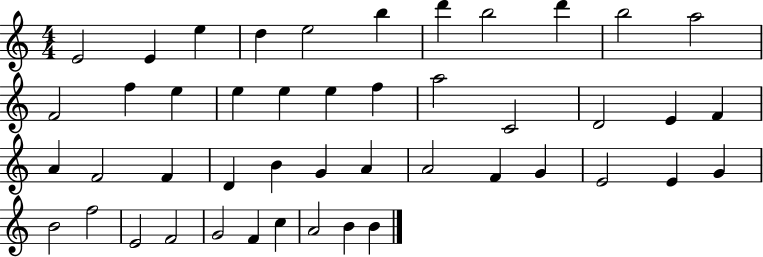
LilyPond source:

{
  \clef treble
  \numericTimeSignature
  \time 4/4
  \key c \major
  e'2 e'4 e''4 | d''4 e''2 b''4 | d'''4 b''2 d'''4 | b''2 a''2 | \break f'2 f''4 e''4 | e''4 e''4 e''4 f''4 | a''2 c'2 | d'2 e'4 f'4 | \break a'4 f'2 f'4 | d'4 b'4 g'4 a'4 | a'2 f'4 g'4 | e'2 e'4 g'4 | \break b'2 f''2 | e'2 f'2 | g'2 f'4 c''4 | a'2 b'4 b'4 | \break \bar "|."
}